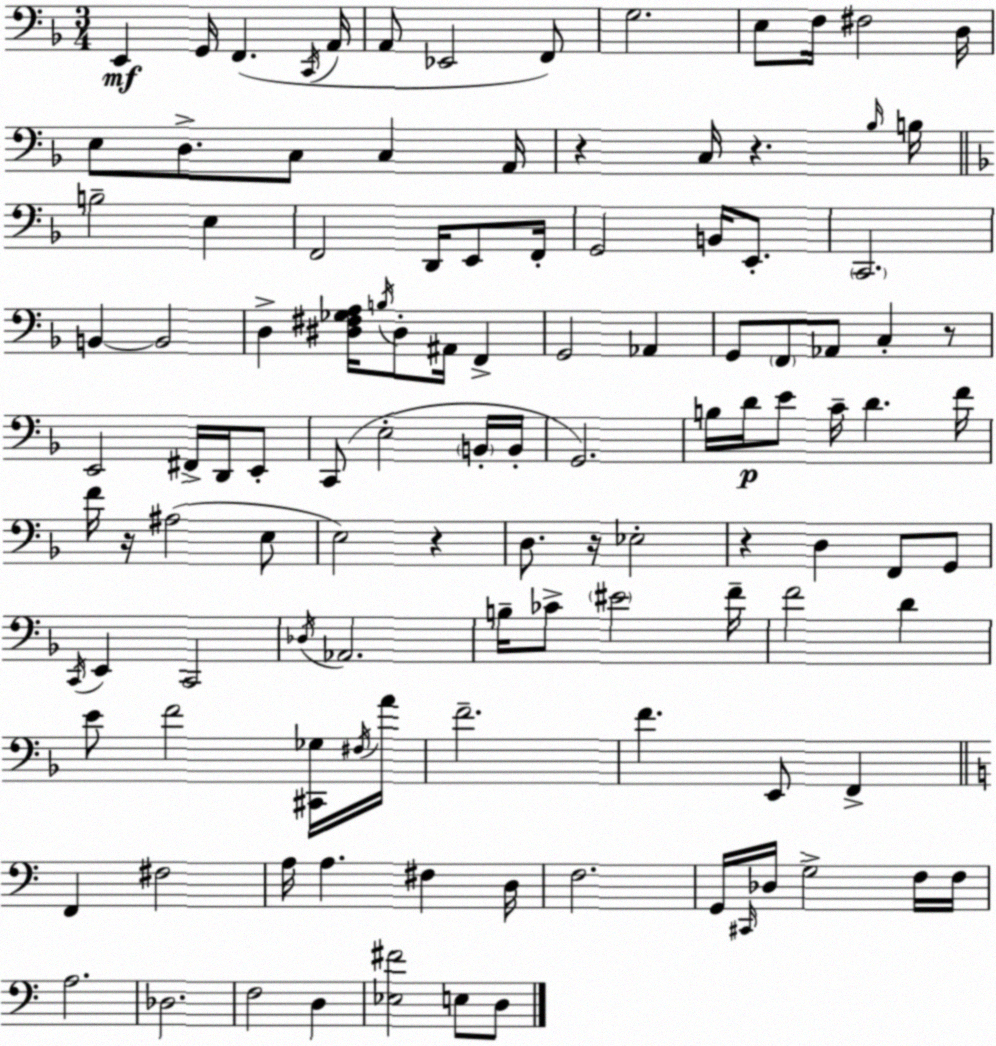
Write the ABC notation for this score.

X:1
T:
M:3/4
L:1/8
K:Dm clef=bass
!mf!E,,2 G,,/2 (F,,3 {/C,,/2} A,,/2 | A,, _E,,4 F,,) | G,6 | E, F,/2 ^F,4 D,/2 |
E, !accent!D,3/2 C, C,2 A,,/2 | z2 C,/2 z3 {B,/2} =B,/2 ||
K:F clef=bass
!tenuto!=B,4 E,2 | F,,4 D,,/2 E,, .F,,/2 | G,,4 =B,,/2 .E,,3/2 | C,,6 |
=B,,2- =B,,4 | !accent!D,2 [^D,^F,_G,A,]/2 {/=B,/2} .^D, ^A,,/2 !accent!=F,,2 | G,,4 _A,,2 | G,, F,, _A,, .C,2 z |
E,,4 !accent!^F,,/2 D,,/2 .E,, | (C,, .E,4 .=B,,/2 .=B,,/2 | G,,6) | =B,/2 !p!D/2 E !tenuto!C/2 D3 F/2 |
F/2 z/2 (^A,4 E, | E,4) z2 | D,3/2 z/2 ._E,4 | z2 D,2 F,, G,, |
{/C,,/2} E,,2 C,,4 | {/_D,/2} _A,,6 | !tenuto!=B,/2 !accent!_C ^E4 !tenuto!F/2 | F4 D2 |
E F4 [^C,,_G,]/2 {/^F,/2} A/2 | !tenuto!F6 | F3 E,, !accent!F,,2 ||
K:C clef=bass
F,,2 ^F,4 | A,/2 A,3 ^F,2 D,/2 | F,6 | G,,/2 {^C,,/2} _D,/2 !accent!G,4 F,/2 F,/2 |
A,6 | _D,6 | F,4 D,2 | [_E,^F]4 =E, D, |]